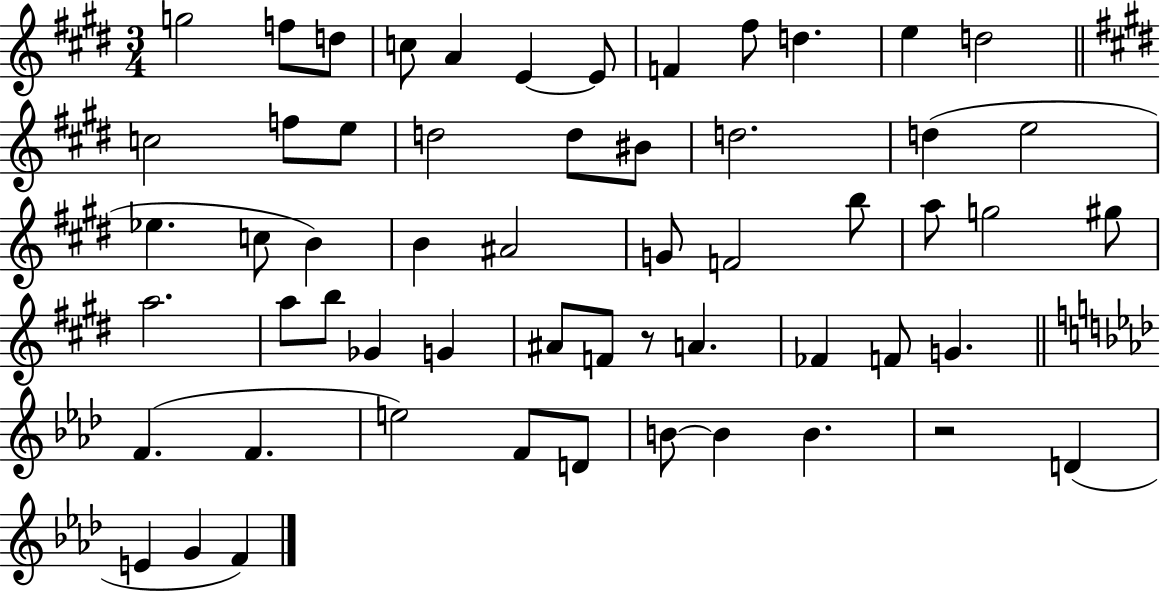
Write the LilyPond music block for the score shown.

{
  \clef treble
  \numericTimeSignature
  \time 3/4
  \key e \major
  g''2 f''8 d''8 | c''8 a'4 e'4~ e'8 | f'4 fis''8 d''4. | e''4 d''2 | \break \bar "||" \break \key e \major c''2 f''8 e''8 | d''2 d''8 bis'8 | d''2. | d''4( e''2 | \break ees''4. c''8 b'4) | b'4 ais'2 | g'8 f'2 b''8 | a''8 g''2 gis''8 | \break a''2. | a''8 b''8 ges'4 g'4 | ais'8 f'8 r8 a'4. | fes'4 f'8 g'4. | \break \bar "||" \break \key f \minor f'4.( f'4. | e''2) f'8 d'8 | b'8~ b'4 b'4. | r2 d'4( | \break e'4 g'4 f'4) | \bar "|."
}